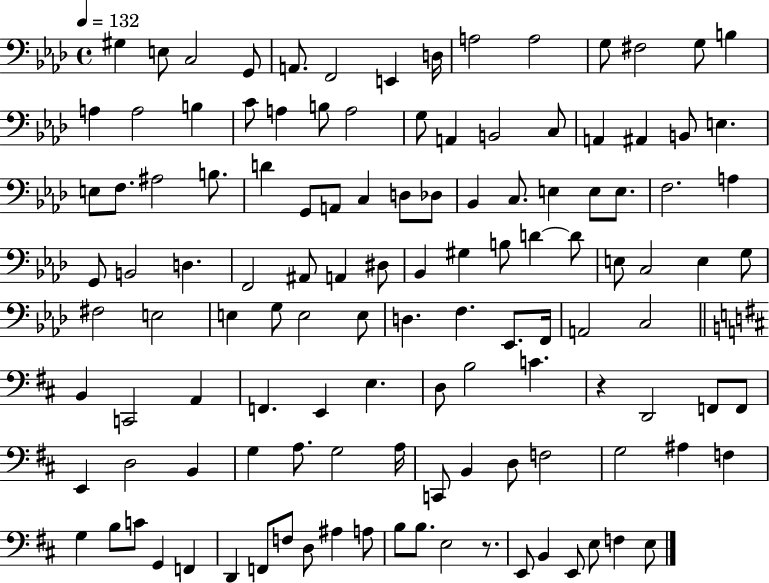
X:1
T:
M:C
L:1/8
Q:1/4=132
K:Ab clef=bass
^G,2 =E, C,4 =G,, | =A,,3/2 F,,4 =E,,2 =D,/2 | =A,4 =A,4 | G, ^F,4 G, =B,2 |
=A,2 =A,4 =B,2 | C =A,2 =B, =A,4 | G, =A,,2 =B,,4 C, | =A,,2 ^A,,2 =B,, =E,3 |
=E, F,3/2 ^A,4 =B,3/2 | =D2 G,, =A,, C,2 =D, _D, | B,,2 C,3/2 =E,2 =E, =E,3/2 | F,6 =A,2 |
G,, =B,,4 =D,3 | F,,4 ^A,, =A,,2 ^D, | B,,2 ^G,2 =B, =D2- =D | =E, C,4 =E,2 G, |
^F,4 =E,4 | =E,2 G, =E,4 =E, | =D,3 F,3 E,,3/2 F,,/2 | =A,,4 C,4 ||
K:D clef=bass
B,,2 =C,,4 A,,2 | =F,,3 E,,2 E,3 | D, B,4 =C3 | z2 D,,4 =F,, =F,, |
E,,2 D,4 B,,2 | G,2 A,3/2 G,4 A,/2 | =C,, B,,2 D, =F,4 | G,4 ^A,2 =F,2 |
G,2 B, =C G,,2 =F,,2 | D,,2 =F,, =F, D, ^A,2 =A, | B, B,3/2 E,4 z3/2 | E,, B,,2 E,, E, =F,2 E, |]